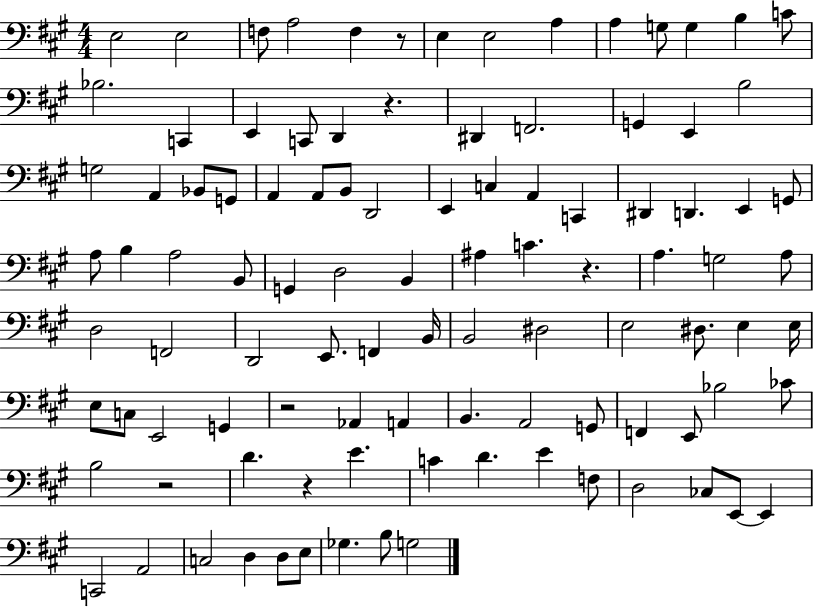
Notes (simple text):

E3/h E3/h F3/e A3/h F3/q R/e E3/q E3/h A3/q A3/q G3/e G3/q B3/q C4/e Bb3/h. C2/q E2/q C2/e D2/q R/q. D#2/q F2/h. G2/q E2/q B3/h G3/h A2/q Bb2/e G2/e A2/q A2/e B2/e D2/h E2/q C3/q A2/q C2/q D#2/q D2/q. E2/q G2/e A3/e B3/q A3/h B2/e G2/q D3/h B2/q A#3/q C4/q. R/q. A3/q. G3/h A3/e D3/h F2/h D2/h E2/e. F2/q B2/s B2/h D#3/h E3/h D#3/e. E3/q E3/s E3/e C3/e E2/h G2/q R/h Ab2/q A2/q B2/q. A2/h G2/e F2/q E2/e Bb3/h Cb4/e B3/h R/h D4/q. R/q E4/q. C4/q D4/q. E4/q F3/e D3/h Cb3/e E2/e E2/q C2/h A2/h C3/h D3/q D3/e E3/e Gb3/q. B3/e G3/h